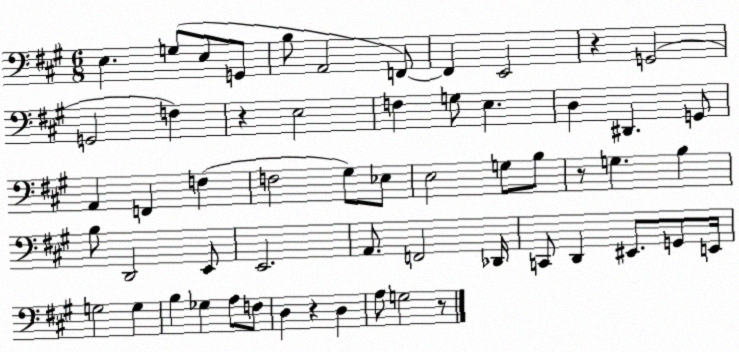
X:1
T:
M:6/8
L:1/8
K:A clef=bass
E,3 (=G, E, =G,, | B, A,,4 =F,,-) | =F,,2 E,,4 | z2 (=G,,4 |
=G,,4 =F,2) | z2 E,4 | =F,2 =G, E,3 | D,2 ^D,,3 =G,, |
A,,2 =F,,2 (=F,2 | =F,4 G,) _E, | E,4 =G, B, | z =G,3 B,2 |
B, D,,4 E,, | E,,6 | A,,3/2 =F,,4 _D,,/2 | =C,, D,,2 ^E,,3/2 =G,, =E,,/2 |
=G,4 =G,2 | B,2 _G,2 A, =F, | D,2 z2 D,2 | A, =G,4 z |]